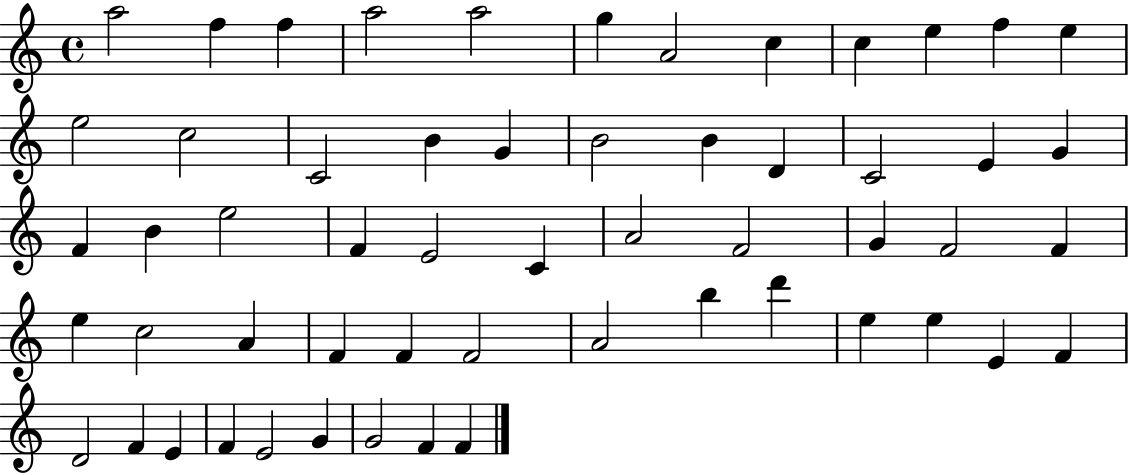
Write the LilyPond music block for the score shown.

{
  \clef treble
  \time 4/4
  \defaultTimeSignature
  \key c \major
  a''2 f''4 f''4 | a''2 a''2 | g''4 a'2 c''4 | c''4 e''4 f''4 e''4 | \break e''2 c''2 | c'2 b'4 g'4 | b'2 b'4 d'4 | c'2 e'4 g'4 | \break f'4 b'4 e''2 | f'4 e'2 c'4 | a'2 f'2 | g'4 f'2 f'4 | \break e''4 c''2 a'4 | f'4 f'4 f'2 | a'2 b''4 d'''4 | e''4 e''4 e'4 f'4 | \break d'2 f'4 e'4 | f'4 e'2 g'4 | g'2 f'4 f'4 | \bar "|."
}